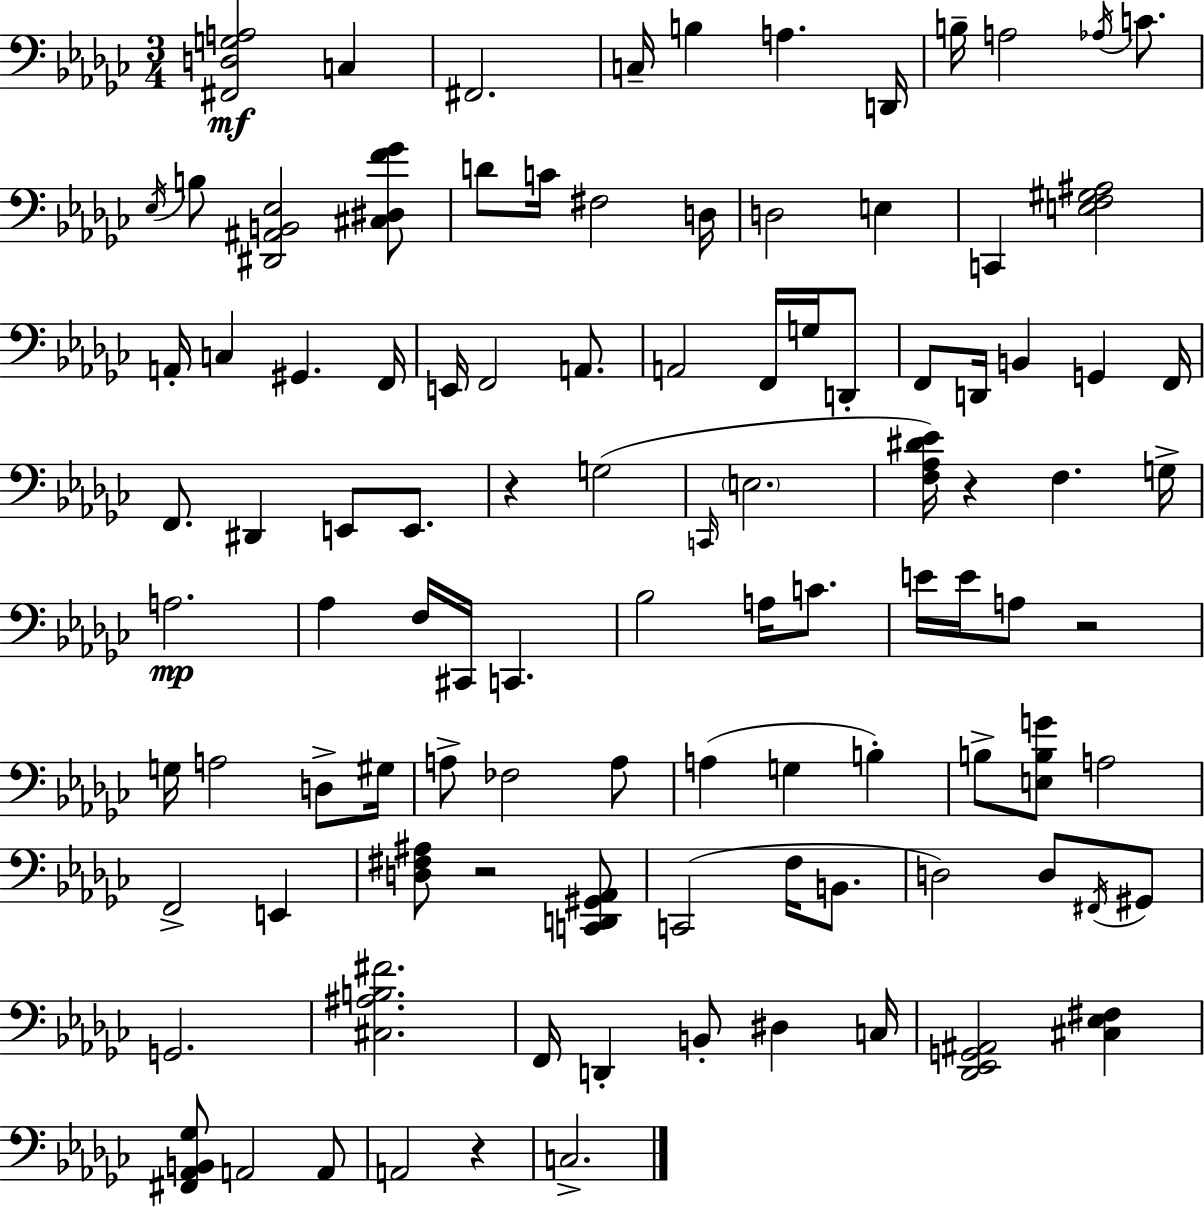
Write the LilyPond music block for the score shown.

{
  \clef bass
  \numericTimeSignature
  \time 3/4
  \key ees \minor
  <fis, d g a>2\mf c4 | fis,2. | c16-- b4 a4. d,16 | b16-- a2 \acciaccatura { aes16 } c'8. | \break \acciaccatura { ees16 } b8 <dis, ais, b, ees>2 <cis dis f' ges'>8 | d'8 c'16 fis2 d16 | d2 e4 | c,4 <e f gis ais>2 | \break a,16-. c4 gis,4. f,16 | e,16 f,2 a,8. | a,2 f,16 g16 d,8-. | f,8 d,16 b,4 g,4 f,16 | \break f,8. dis,4 e,8 e,8. | r4 g2( | \grace { c,16 } \parenthesize e2. | <f aes dis' ees'>16) r4 f4. g16-> | \break a2.\mp | aes4 f16 cis,16 c,4. | bes2 a16 c'8. | e'16 e'16 a8 r2 | \break g16 a2 d8-> gis16 | a8-> fes2 a8 | a4( g4 b4-.) | b8-> <e b g'>8 a2 | \break f,2-> e,4 | <d fis ais>8 r2 <c, d, gis, aes,>8 | c,2( f16 b,8. | d2) d8 \acciaccatura { fis,16 } gis,8 | \break g,2. | <cis ais b fis'>2. | f,16 d,4-. b,8-. dis4 c16 | <des, ees, g, ais,>2 <cis ees fis>4 | \break <fis, aes, b, ges>8 a,2 a,8 | a,2 r4 | c2.-> | \bar "|."
}